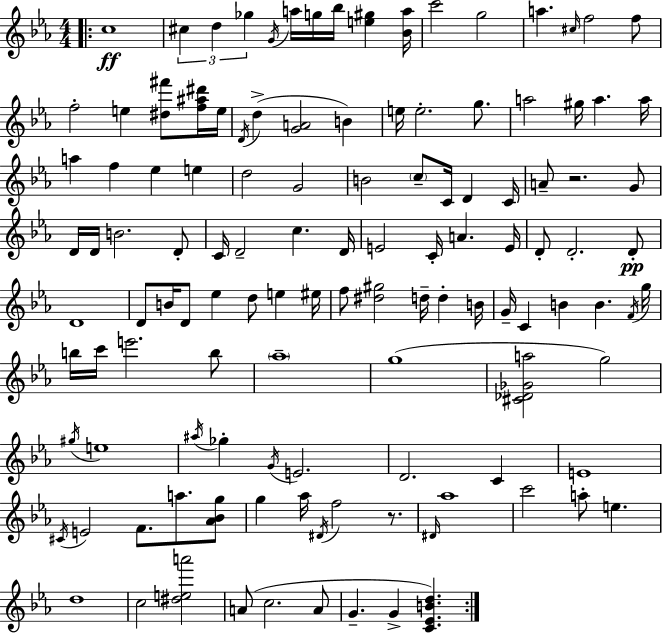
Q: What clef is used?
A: treble